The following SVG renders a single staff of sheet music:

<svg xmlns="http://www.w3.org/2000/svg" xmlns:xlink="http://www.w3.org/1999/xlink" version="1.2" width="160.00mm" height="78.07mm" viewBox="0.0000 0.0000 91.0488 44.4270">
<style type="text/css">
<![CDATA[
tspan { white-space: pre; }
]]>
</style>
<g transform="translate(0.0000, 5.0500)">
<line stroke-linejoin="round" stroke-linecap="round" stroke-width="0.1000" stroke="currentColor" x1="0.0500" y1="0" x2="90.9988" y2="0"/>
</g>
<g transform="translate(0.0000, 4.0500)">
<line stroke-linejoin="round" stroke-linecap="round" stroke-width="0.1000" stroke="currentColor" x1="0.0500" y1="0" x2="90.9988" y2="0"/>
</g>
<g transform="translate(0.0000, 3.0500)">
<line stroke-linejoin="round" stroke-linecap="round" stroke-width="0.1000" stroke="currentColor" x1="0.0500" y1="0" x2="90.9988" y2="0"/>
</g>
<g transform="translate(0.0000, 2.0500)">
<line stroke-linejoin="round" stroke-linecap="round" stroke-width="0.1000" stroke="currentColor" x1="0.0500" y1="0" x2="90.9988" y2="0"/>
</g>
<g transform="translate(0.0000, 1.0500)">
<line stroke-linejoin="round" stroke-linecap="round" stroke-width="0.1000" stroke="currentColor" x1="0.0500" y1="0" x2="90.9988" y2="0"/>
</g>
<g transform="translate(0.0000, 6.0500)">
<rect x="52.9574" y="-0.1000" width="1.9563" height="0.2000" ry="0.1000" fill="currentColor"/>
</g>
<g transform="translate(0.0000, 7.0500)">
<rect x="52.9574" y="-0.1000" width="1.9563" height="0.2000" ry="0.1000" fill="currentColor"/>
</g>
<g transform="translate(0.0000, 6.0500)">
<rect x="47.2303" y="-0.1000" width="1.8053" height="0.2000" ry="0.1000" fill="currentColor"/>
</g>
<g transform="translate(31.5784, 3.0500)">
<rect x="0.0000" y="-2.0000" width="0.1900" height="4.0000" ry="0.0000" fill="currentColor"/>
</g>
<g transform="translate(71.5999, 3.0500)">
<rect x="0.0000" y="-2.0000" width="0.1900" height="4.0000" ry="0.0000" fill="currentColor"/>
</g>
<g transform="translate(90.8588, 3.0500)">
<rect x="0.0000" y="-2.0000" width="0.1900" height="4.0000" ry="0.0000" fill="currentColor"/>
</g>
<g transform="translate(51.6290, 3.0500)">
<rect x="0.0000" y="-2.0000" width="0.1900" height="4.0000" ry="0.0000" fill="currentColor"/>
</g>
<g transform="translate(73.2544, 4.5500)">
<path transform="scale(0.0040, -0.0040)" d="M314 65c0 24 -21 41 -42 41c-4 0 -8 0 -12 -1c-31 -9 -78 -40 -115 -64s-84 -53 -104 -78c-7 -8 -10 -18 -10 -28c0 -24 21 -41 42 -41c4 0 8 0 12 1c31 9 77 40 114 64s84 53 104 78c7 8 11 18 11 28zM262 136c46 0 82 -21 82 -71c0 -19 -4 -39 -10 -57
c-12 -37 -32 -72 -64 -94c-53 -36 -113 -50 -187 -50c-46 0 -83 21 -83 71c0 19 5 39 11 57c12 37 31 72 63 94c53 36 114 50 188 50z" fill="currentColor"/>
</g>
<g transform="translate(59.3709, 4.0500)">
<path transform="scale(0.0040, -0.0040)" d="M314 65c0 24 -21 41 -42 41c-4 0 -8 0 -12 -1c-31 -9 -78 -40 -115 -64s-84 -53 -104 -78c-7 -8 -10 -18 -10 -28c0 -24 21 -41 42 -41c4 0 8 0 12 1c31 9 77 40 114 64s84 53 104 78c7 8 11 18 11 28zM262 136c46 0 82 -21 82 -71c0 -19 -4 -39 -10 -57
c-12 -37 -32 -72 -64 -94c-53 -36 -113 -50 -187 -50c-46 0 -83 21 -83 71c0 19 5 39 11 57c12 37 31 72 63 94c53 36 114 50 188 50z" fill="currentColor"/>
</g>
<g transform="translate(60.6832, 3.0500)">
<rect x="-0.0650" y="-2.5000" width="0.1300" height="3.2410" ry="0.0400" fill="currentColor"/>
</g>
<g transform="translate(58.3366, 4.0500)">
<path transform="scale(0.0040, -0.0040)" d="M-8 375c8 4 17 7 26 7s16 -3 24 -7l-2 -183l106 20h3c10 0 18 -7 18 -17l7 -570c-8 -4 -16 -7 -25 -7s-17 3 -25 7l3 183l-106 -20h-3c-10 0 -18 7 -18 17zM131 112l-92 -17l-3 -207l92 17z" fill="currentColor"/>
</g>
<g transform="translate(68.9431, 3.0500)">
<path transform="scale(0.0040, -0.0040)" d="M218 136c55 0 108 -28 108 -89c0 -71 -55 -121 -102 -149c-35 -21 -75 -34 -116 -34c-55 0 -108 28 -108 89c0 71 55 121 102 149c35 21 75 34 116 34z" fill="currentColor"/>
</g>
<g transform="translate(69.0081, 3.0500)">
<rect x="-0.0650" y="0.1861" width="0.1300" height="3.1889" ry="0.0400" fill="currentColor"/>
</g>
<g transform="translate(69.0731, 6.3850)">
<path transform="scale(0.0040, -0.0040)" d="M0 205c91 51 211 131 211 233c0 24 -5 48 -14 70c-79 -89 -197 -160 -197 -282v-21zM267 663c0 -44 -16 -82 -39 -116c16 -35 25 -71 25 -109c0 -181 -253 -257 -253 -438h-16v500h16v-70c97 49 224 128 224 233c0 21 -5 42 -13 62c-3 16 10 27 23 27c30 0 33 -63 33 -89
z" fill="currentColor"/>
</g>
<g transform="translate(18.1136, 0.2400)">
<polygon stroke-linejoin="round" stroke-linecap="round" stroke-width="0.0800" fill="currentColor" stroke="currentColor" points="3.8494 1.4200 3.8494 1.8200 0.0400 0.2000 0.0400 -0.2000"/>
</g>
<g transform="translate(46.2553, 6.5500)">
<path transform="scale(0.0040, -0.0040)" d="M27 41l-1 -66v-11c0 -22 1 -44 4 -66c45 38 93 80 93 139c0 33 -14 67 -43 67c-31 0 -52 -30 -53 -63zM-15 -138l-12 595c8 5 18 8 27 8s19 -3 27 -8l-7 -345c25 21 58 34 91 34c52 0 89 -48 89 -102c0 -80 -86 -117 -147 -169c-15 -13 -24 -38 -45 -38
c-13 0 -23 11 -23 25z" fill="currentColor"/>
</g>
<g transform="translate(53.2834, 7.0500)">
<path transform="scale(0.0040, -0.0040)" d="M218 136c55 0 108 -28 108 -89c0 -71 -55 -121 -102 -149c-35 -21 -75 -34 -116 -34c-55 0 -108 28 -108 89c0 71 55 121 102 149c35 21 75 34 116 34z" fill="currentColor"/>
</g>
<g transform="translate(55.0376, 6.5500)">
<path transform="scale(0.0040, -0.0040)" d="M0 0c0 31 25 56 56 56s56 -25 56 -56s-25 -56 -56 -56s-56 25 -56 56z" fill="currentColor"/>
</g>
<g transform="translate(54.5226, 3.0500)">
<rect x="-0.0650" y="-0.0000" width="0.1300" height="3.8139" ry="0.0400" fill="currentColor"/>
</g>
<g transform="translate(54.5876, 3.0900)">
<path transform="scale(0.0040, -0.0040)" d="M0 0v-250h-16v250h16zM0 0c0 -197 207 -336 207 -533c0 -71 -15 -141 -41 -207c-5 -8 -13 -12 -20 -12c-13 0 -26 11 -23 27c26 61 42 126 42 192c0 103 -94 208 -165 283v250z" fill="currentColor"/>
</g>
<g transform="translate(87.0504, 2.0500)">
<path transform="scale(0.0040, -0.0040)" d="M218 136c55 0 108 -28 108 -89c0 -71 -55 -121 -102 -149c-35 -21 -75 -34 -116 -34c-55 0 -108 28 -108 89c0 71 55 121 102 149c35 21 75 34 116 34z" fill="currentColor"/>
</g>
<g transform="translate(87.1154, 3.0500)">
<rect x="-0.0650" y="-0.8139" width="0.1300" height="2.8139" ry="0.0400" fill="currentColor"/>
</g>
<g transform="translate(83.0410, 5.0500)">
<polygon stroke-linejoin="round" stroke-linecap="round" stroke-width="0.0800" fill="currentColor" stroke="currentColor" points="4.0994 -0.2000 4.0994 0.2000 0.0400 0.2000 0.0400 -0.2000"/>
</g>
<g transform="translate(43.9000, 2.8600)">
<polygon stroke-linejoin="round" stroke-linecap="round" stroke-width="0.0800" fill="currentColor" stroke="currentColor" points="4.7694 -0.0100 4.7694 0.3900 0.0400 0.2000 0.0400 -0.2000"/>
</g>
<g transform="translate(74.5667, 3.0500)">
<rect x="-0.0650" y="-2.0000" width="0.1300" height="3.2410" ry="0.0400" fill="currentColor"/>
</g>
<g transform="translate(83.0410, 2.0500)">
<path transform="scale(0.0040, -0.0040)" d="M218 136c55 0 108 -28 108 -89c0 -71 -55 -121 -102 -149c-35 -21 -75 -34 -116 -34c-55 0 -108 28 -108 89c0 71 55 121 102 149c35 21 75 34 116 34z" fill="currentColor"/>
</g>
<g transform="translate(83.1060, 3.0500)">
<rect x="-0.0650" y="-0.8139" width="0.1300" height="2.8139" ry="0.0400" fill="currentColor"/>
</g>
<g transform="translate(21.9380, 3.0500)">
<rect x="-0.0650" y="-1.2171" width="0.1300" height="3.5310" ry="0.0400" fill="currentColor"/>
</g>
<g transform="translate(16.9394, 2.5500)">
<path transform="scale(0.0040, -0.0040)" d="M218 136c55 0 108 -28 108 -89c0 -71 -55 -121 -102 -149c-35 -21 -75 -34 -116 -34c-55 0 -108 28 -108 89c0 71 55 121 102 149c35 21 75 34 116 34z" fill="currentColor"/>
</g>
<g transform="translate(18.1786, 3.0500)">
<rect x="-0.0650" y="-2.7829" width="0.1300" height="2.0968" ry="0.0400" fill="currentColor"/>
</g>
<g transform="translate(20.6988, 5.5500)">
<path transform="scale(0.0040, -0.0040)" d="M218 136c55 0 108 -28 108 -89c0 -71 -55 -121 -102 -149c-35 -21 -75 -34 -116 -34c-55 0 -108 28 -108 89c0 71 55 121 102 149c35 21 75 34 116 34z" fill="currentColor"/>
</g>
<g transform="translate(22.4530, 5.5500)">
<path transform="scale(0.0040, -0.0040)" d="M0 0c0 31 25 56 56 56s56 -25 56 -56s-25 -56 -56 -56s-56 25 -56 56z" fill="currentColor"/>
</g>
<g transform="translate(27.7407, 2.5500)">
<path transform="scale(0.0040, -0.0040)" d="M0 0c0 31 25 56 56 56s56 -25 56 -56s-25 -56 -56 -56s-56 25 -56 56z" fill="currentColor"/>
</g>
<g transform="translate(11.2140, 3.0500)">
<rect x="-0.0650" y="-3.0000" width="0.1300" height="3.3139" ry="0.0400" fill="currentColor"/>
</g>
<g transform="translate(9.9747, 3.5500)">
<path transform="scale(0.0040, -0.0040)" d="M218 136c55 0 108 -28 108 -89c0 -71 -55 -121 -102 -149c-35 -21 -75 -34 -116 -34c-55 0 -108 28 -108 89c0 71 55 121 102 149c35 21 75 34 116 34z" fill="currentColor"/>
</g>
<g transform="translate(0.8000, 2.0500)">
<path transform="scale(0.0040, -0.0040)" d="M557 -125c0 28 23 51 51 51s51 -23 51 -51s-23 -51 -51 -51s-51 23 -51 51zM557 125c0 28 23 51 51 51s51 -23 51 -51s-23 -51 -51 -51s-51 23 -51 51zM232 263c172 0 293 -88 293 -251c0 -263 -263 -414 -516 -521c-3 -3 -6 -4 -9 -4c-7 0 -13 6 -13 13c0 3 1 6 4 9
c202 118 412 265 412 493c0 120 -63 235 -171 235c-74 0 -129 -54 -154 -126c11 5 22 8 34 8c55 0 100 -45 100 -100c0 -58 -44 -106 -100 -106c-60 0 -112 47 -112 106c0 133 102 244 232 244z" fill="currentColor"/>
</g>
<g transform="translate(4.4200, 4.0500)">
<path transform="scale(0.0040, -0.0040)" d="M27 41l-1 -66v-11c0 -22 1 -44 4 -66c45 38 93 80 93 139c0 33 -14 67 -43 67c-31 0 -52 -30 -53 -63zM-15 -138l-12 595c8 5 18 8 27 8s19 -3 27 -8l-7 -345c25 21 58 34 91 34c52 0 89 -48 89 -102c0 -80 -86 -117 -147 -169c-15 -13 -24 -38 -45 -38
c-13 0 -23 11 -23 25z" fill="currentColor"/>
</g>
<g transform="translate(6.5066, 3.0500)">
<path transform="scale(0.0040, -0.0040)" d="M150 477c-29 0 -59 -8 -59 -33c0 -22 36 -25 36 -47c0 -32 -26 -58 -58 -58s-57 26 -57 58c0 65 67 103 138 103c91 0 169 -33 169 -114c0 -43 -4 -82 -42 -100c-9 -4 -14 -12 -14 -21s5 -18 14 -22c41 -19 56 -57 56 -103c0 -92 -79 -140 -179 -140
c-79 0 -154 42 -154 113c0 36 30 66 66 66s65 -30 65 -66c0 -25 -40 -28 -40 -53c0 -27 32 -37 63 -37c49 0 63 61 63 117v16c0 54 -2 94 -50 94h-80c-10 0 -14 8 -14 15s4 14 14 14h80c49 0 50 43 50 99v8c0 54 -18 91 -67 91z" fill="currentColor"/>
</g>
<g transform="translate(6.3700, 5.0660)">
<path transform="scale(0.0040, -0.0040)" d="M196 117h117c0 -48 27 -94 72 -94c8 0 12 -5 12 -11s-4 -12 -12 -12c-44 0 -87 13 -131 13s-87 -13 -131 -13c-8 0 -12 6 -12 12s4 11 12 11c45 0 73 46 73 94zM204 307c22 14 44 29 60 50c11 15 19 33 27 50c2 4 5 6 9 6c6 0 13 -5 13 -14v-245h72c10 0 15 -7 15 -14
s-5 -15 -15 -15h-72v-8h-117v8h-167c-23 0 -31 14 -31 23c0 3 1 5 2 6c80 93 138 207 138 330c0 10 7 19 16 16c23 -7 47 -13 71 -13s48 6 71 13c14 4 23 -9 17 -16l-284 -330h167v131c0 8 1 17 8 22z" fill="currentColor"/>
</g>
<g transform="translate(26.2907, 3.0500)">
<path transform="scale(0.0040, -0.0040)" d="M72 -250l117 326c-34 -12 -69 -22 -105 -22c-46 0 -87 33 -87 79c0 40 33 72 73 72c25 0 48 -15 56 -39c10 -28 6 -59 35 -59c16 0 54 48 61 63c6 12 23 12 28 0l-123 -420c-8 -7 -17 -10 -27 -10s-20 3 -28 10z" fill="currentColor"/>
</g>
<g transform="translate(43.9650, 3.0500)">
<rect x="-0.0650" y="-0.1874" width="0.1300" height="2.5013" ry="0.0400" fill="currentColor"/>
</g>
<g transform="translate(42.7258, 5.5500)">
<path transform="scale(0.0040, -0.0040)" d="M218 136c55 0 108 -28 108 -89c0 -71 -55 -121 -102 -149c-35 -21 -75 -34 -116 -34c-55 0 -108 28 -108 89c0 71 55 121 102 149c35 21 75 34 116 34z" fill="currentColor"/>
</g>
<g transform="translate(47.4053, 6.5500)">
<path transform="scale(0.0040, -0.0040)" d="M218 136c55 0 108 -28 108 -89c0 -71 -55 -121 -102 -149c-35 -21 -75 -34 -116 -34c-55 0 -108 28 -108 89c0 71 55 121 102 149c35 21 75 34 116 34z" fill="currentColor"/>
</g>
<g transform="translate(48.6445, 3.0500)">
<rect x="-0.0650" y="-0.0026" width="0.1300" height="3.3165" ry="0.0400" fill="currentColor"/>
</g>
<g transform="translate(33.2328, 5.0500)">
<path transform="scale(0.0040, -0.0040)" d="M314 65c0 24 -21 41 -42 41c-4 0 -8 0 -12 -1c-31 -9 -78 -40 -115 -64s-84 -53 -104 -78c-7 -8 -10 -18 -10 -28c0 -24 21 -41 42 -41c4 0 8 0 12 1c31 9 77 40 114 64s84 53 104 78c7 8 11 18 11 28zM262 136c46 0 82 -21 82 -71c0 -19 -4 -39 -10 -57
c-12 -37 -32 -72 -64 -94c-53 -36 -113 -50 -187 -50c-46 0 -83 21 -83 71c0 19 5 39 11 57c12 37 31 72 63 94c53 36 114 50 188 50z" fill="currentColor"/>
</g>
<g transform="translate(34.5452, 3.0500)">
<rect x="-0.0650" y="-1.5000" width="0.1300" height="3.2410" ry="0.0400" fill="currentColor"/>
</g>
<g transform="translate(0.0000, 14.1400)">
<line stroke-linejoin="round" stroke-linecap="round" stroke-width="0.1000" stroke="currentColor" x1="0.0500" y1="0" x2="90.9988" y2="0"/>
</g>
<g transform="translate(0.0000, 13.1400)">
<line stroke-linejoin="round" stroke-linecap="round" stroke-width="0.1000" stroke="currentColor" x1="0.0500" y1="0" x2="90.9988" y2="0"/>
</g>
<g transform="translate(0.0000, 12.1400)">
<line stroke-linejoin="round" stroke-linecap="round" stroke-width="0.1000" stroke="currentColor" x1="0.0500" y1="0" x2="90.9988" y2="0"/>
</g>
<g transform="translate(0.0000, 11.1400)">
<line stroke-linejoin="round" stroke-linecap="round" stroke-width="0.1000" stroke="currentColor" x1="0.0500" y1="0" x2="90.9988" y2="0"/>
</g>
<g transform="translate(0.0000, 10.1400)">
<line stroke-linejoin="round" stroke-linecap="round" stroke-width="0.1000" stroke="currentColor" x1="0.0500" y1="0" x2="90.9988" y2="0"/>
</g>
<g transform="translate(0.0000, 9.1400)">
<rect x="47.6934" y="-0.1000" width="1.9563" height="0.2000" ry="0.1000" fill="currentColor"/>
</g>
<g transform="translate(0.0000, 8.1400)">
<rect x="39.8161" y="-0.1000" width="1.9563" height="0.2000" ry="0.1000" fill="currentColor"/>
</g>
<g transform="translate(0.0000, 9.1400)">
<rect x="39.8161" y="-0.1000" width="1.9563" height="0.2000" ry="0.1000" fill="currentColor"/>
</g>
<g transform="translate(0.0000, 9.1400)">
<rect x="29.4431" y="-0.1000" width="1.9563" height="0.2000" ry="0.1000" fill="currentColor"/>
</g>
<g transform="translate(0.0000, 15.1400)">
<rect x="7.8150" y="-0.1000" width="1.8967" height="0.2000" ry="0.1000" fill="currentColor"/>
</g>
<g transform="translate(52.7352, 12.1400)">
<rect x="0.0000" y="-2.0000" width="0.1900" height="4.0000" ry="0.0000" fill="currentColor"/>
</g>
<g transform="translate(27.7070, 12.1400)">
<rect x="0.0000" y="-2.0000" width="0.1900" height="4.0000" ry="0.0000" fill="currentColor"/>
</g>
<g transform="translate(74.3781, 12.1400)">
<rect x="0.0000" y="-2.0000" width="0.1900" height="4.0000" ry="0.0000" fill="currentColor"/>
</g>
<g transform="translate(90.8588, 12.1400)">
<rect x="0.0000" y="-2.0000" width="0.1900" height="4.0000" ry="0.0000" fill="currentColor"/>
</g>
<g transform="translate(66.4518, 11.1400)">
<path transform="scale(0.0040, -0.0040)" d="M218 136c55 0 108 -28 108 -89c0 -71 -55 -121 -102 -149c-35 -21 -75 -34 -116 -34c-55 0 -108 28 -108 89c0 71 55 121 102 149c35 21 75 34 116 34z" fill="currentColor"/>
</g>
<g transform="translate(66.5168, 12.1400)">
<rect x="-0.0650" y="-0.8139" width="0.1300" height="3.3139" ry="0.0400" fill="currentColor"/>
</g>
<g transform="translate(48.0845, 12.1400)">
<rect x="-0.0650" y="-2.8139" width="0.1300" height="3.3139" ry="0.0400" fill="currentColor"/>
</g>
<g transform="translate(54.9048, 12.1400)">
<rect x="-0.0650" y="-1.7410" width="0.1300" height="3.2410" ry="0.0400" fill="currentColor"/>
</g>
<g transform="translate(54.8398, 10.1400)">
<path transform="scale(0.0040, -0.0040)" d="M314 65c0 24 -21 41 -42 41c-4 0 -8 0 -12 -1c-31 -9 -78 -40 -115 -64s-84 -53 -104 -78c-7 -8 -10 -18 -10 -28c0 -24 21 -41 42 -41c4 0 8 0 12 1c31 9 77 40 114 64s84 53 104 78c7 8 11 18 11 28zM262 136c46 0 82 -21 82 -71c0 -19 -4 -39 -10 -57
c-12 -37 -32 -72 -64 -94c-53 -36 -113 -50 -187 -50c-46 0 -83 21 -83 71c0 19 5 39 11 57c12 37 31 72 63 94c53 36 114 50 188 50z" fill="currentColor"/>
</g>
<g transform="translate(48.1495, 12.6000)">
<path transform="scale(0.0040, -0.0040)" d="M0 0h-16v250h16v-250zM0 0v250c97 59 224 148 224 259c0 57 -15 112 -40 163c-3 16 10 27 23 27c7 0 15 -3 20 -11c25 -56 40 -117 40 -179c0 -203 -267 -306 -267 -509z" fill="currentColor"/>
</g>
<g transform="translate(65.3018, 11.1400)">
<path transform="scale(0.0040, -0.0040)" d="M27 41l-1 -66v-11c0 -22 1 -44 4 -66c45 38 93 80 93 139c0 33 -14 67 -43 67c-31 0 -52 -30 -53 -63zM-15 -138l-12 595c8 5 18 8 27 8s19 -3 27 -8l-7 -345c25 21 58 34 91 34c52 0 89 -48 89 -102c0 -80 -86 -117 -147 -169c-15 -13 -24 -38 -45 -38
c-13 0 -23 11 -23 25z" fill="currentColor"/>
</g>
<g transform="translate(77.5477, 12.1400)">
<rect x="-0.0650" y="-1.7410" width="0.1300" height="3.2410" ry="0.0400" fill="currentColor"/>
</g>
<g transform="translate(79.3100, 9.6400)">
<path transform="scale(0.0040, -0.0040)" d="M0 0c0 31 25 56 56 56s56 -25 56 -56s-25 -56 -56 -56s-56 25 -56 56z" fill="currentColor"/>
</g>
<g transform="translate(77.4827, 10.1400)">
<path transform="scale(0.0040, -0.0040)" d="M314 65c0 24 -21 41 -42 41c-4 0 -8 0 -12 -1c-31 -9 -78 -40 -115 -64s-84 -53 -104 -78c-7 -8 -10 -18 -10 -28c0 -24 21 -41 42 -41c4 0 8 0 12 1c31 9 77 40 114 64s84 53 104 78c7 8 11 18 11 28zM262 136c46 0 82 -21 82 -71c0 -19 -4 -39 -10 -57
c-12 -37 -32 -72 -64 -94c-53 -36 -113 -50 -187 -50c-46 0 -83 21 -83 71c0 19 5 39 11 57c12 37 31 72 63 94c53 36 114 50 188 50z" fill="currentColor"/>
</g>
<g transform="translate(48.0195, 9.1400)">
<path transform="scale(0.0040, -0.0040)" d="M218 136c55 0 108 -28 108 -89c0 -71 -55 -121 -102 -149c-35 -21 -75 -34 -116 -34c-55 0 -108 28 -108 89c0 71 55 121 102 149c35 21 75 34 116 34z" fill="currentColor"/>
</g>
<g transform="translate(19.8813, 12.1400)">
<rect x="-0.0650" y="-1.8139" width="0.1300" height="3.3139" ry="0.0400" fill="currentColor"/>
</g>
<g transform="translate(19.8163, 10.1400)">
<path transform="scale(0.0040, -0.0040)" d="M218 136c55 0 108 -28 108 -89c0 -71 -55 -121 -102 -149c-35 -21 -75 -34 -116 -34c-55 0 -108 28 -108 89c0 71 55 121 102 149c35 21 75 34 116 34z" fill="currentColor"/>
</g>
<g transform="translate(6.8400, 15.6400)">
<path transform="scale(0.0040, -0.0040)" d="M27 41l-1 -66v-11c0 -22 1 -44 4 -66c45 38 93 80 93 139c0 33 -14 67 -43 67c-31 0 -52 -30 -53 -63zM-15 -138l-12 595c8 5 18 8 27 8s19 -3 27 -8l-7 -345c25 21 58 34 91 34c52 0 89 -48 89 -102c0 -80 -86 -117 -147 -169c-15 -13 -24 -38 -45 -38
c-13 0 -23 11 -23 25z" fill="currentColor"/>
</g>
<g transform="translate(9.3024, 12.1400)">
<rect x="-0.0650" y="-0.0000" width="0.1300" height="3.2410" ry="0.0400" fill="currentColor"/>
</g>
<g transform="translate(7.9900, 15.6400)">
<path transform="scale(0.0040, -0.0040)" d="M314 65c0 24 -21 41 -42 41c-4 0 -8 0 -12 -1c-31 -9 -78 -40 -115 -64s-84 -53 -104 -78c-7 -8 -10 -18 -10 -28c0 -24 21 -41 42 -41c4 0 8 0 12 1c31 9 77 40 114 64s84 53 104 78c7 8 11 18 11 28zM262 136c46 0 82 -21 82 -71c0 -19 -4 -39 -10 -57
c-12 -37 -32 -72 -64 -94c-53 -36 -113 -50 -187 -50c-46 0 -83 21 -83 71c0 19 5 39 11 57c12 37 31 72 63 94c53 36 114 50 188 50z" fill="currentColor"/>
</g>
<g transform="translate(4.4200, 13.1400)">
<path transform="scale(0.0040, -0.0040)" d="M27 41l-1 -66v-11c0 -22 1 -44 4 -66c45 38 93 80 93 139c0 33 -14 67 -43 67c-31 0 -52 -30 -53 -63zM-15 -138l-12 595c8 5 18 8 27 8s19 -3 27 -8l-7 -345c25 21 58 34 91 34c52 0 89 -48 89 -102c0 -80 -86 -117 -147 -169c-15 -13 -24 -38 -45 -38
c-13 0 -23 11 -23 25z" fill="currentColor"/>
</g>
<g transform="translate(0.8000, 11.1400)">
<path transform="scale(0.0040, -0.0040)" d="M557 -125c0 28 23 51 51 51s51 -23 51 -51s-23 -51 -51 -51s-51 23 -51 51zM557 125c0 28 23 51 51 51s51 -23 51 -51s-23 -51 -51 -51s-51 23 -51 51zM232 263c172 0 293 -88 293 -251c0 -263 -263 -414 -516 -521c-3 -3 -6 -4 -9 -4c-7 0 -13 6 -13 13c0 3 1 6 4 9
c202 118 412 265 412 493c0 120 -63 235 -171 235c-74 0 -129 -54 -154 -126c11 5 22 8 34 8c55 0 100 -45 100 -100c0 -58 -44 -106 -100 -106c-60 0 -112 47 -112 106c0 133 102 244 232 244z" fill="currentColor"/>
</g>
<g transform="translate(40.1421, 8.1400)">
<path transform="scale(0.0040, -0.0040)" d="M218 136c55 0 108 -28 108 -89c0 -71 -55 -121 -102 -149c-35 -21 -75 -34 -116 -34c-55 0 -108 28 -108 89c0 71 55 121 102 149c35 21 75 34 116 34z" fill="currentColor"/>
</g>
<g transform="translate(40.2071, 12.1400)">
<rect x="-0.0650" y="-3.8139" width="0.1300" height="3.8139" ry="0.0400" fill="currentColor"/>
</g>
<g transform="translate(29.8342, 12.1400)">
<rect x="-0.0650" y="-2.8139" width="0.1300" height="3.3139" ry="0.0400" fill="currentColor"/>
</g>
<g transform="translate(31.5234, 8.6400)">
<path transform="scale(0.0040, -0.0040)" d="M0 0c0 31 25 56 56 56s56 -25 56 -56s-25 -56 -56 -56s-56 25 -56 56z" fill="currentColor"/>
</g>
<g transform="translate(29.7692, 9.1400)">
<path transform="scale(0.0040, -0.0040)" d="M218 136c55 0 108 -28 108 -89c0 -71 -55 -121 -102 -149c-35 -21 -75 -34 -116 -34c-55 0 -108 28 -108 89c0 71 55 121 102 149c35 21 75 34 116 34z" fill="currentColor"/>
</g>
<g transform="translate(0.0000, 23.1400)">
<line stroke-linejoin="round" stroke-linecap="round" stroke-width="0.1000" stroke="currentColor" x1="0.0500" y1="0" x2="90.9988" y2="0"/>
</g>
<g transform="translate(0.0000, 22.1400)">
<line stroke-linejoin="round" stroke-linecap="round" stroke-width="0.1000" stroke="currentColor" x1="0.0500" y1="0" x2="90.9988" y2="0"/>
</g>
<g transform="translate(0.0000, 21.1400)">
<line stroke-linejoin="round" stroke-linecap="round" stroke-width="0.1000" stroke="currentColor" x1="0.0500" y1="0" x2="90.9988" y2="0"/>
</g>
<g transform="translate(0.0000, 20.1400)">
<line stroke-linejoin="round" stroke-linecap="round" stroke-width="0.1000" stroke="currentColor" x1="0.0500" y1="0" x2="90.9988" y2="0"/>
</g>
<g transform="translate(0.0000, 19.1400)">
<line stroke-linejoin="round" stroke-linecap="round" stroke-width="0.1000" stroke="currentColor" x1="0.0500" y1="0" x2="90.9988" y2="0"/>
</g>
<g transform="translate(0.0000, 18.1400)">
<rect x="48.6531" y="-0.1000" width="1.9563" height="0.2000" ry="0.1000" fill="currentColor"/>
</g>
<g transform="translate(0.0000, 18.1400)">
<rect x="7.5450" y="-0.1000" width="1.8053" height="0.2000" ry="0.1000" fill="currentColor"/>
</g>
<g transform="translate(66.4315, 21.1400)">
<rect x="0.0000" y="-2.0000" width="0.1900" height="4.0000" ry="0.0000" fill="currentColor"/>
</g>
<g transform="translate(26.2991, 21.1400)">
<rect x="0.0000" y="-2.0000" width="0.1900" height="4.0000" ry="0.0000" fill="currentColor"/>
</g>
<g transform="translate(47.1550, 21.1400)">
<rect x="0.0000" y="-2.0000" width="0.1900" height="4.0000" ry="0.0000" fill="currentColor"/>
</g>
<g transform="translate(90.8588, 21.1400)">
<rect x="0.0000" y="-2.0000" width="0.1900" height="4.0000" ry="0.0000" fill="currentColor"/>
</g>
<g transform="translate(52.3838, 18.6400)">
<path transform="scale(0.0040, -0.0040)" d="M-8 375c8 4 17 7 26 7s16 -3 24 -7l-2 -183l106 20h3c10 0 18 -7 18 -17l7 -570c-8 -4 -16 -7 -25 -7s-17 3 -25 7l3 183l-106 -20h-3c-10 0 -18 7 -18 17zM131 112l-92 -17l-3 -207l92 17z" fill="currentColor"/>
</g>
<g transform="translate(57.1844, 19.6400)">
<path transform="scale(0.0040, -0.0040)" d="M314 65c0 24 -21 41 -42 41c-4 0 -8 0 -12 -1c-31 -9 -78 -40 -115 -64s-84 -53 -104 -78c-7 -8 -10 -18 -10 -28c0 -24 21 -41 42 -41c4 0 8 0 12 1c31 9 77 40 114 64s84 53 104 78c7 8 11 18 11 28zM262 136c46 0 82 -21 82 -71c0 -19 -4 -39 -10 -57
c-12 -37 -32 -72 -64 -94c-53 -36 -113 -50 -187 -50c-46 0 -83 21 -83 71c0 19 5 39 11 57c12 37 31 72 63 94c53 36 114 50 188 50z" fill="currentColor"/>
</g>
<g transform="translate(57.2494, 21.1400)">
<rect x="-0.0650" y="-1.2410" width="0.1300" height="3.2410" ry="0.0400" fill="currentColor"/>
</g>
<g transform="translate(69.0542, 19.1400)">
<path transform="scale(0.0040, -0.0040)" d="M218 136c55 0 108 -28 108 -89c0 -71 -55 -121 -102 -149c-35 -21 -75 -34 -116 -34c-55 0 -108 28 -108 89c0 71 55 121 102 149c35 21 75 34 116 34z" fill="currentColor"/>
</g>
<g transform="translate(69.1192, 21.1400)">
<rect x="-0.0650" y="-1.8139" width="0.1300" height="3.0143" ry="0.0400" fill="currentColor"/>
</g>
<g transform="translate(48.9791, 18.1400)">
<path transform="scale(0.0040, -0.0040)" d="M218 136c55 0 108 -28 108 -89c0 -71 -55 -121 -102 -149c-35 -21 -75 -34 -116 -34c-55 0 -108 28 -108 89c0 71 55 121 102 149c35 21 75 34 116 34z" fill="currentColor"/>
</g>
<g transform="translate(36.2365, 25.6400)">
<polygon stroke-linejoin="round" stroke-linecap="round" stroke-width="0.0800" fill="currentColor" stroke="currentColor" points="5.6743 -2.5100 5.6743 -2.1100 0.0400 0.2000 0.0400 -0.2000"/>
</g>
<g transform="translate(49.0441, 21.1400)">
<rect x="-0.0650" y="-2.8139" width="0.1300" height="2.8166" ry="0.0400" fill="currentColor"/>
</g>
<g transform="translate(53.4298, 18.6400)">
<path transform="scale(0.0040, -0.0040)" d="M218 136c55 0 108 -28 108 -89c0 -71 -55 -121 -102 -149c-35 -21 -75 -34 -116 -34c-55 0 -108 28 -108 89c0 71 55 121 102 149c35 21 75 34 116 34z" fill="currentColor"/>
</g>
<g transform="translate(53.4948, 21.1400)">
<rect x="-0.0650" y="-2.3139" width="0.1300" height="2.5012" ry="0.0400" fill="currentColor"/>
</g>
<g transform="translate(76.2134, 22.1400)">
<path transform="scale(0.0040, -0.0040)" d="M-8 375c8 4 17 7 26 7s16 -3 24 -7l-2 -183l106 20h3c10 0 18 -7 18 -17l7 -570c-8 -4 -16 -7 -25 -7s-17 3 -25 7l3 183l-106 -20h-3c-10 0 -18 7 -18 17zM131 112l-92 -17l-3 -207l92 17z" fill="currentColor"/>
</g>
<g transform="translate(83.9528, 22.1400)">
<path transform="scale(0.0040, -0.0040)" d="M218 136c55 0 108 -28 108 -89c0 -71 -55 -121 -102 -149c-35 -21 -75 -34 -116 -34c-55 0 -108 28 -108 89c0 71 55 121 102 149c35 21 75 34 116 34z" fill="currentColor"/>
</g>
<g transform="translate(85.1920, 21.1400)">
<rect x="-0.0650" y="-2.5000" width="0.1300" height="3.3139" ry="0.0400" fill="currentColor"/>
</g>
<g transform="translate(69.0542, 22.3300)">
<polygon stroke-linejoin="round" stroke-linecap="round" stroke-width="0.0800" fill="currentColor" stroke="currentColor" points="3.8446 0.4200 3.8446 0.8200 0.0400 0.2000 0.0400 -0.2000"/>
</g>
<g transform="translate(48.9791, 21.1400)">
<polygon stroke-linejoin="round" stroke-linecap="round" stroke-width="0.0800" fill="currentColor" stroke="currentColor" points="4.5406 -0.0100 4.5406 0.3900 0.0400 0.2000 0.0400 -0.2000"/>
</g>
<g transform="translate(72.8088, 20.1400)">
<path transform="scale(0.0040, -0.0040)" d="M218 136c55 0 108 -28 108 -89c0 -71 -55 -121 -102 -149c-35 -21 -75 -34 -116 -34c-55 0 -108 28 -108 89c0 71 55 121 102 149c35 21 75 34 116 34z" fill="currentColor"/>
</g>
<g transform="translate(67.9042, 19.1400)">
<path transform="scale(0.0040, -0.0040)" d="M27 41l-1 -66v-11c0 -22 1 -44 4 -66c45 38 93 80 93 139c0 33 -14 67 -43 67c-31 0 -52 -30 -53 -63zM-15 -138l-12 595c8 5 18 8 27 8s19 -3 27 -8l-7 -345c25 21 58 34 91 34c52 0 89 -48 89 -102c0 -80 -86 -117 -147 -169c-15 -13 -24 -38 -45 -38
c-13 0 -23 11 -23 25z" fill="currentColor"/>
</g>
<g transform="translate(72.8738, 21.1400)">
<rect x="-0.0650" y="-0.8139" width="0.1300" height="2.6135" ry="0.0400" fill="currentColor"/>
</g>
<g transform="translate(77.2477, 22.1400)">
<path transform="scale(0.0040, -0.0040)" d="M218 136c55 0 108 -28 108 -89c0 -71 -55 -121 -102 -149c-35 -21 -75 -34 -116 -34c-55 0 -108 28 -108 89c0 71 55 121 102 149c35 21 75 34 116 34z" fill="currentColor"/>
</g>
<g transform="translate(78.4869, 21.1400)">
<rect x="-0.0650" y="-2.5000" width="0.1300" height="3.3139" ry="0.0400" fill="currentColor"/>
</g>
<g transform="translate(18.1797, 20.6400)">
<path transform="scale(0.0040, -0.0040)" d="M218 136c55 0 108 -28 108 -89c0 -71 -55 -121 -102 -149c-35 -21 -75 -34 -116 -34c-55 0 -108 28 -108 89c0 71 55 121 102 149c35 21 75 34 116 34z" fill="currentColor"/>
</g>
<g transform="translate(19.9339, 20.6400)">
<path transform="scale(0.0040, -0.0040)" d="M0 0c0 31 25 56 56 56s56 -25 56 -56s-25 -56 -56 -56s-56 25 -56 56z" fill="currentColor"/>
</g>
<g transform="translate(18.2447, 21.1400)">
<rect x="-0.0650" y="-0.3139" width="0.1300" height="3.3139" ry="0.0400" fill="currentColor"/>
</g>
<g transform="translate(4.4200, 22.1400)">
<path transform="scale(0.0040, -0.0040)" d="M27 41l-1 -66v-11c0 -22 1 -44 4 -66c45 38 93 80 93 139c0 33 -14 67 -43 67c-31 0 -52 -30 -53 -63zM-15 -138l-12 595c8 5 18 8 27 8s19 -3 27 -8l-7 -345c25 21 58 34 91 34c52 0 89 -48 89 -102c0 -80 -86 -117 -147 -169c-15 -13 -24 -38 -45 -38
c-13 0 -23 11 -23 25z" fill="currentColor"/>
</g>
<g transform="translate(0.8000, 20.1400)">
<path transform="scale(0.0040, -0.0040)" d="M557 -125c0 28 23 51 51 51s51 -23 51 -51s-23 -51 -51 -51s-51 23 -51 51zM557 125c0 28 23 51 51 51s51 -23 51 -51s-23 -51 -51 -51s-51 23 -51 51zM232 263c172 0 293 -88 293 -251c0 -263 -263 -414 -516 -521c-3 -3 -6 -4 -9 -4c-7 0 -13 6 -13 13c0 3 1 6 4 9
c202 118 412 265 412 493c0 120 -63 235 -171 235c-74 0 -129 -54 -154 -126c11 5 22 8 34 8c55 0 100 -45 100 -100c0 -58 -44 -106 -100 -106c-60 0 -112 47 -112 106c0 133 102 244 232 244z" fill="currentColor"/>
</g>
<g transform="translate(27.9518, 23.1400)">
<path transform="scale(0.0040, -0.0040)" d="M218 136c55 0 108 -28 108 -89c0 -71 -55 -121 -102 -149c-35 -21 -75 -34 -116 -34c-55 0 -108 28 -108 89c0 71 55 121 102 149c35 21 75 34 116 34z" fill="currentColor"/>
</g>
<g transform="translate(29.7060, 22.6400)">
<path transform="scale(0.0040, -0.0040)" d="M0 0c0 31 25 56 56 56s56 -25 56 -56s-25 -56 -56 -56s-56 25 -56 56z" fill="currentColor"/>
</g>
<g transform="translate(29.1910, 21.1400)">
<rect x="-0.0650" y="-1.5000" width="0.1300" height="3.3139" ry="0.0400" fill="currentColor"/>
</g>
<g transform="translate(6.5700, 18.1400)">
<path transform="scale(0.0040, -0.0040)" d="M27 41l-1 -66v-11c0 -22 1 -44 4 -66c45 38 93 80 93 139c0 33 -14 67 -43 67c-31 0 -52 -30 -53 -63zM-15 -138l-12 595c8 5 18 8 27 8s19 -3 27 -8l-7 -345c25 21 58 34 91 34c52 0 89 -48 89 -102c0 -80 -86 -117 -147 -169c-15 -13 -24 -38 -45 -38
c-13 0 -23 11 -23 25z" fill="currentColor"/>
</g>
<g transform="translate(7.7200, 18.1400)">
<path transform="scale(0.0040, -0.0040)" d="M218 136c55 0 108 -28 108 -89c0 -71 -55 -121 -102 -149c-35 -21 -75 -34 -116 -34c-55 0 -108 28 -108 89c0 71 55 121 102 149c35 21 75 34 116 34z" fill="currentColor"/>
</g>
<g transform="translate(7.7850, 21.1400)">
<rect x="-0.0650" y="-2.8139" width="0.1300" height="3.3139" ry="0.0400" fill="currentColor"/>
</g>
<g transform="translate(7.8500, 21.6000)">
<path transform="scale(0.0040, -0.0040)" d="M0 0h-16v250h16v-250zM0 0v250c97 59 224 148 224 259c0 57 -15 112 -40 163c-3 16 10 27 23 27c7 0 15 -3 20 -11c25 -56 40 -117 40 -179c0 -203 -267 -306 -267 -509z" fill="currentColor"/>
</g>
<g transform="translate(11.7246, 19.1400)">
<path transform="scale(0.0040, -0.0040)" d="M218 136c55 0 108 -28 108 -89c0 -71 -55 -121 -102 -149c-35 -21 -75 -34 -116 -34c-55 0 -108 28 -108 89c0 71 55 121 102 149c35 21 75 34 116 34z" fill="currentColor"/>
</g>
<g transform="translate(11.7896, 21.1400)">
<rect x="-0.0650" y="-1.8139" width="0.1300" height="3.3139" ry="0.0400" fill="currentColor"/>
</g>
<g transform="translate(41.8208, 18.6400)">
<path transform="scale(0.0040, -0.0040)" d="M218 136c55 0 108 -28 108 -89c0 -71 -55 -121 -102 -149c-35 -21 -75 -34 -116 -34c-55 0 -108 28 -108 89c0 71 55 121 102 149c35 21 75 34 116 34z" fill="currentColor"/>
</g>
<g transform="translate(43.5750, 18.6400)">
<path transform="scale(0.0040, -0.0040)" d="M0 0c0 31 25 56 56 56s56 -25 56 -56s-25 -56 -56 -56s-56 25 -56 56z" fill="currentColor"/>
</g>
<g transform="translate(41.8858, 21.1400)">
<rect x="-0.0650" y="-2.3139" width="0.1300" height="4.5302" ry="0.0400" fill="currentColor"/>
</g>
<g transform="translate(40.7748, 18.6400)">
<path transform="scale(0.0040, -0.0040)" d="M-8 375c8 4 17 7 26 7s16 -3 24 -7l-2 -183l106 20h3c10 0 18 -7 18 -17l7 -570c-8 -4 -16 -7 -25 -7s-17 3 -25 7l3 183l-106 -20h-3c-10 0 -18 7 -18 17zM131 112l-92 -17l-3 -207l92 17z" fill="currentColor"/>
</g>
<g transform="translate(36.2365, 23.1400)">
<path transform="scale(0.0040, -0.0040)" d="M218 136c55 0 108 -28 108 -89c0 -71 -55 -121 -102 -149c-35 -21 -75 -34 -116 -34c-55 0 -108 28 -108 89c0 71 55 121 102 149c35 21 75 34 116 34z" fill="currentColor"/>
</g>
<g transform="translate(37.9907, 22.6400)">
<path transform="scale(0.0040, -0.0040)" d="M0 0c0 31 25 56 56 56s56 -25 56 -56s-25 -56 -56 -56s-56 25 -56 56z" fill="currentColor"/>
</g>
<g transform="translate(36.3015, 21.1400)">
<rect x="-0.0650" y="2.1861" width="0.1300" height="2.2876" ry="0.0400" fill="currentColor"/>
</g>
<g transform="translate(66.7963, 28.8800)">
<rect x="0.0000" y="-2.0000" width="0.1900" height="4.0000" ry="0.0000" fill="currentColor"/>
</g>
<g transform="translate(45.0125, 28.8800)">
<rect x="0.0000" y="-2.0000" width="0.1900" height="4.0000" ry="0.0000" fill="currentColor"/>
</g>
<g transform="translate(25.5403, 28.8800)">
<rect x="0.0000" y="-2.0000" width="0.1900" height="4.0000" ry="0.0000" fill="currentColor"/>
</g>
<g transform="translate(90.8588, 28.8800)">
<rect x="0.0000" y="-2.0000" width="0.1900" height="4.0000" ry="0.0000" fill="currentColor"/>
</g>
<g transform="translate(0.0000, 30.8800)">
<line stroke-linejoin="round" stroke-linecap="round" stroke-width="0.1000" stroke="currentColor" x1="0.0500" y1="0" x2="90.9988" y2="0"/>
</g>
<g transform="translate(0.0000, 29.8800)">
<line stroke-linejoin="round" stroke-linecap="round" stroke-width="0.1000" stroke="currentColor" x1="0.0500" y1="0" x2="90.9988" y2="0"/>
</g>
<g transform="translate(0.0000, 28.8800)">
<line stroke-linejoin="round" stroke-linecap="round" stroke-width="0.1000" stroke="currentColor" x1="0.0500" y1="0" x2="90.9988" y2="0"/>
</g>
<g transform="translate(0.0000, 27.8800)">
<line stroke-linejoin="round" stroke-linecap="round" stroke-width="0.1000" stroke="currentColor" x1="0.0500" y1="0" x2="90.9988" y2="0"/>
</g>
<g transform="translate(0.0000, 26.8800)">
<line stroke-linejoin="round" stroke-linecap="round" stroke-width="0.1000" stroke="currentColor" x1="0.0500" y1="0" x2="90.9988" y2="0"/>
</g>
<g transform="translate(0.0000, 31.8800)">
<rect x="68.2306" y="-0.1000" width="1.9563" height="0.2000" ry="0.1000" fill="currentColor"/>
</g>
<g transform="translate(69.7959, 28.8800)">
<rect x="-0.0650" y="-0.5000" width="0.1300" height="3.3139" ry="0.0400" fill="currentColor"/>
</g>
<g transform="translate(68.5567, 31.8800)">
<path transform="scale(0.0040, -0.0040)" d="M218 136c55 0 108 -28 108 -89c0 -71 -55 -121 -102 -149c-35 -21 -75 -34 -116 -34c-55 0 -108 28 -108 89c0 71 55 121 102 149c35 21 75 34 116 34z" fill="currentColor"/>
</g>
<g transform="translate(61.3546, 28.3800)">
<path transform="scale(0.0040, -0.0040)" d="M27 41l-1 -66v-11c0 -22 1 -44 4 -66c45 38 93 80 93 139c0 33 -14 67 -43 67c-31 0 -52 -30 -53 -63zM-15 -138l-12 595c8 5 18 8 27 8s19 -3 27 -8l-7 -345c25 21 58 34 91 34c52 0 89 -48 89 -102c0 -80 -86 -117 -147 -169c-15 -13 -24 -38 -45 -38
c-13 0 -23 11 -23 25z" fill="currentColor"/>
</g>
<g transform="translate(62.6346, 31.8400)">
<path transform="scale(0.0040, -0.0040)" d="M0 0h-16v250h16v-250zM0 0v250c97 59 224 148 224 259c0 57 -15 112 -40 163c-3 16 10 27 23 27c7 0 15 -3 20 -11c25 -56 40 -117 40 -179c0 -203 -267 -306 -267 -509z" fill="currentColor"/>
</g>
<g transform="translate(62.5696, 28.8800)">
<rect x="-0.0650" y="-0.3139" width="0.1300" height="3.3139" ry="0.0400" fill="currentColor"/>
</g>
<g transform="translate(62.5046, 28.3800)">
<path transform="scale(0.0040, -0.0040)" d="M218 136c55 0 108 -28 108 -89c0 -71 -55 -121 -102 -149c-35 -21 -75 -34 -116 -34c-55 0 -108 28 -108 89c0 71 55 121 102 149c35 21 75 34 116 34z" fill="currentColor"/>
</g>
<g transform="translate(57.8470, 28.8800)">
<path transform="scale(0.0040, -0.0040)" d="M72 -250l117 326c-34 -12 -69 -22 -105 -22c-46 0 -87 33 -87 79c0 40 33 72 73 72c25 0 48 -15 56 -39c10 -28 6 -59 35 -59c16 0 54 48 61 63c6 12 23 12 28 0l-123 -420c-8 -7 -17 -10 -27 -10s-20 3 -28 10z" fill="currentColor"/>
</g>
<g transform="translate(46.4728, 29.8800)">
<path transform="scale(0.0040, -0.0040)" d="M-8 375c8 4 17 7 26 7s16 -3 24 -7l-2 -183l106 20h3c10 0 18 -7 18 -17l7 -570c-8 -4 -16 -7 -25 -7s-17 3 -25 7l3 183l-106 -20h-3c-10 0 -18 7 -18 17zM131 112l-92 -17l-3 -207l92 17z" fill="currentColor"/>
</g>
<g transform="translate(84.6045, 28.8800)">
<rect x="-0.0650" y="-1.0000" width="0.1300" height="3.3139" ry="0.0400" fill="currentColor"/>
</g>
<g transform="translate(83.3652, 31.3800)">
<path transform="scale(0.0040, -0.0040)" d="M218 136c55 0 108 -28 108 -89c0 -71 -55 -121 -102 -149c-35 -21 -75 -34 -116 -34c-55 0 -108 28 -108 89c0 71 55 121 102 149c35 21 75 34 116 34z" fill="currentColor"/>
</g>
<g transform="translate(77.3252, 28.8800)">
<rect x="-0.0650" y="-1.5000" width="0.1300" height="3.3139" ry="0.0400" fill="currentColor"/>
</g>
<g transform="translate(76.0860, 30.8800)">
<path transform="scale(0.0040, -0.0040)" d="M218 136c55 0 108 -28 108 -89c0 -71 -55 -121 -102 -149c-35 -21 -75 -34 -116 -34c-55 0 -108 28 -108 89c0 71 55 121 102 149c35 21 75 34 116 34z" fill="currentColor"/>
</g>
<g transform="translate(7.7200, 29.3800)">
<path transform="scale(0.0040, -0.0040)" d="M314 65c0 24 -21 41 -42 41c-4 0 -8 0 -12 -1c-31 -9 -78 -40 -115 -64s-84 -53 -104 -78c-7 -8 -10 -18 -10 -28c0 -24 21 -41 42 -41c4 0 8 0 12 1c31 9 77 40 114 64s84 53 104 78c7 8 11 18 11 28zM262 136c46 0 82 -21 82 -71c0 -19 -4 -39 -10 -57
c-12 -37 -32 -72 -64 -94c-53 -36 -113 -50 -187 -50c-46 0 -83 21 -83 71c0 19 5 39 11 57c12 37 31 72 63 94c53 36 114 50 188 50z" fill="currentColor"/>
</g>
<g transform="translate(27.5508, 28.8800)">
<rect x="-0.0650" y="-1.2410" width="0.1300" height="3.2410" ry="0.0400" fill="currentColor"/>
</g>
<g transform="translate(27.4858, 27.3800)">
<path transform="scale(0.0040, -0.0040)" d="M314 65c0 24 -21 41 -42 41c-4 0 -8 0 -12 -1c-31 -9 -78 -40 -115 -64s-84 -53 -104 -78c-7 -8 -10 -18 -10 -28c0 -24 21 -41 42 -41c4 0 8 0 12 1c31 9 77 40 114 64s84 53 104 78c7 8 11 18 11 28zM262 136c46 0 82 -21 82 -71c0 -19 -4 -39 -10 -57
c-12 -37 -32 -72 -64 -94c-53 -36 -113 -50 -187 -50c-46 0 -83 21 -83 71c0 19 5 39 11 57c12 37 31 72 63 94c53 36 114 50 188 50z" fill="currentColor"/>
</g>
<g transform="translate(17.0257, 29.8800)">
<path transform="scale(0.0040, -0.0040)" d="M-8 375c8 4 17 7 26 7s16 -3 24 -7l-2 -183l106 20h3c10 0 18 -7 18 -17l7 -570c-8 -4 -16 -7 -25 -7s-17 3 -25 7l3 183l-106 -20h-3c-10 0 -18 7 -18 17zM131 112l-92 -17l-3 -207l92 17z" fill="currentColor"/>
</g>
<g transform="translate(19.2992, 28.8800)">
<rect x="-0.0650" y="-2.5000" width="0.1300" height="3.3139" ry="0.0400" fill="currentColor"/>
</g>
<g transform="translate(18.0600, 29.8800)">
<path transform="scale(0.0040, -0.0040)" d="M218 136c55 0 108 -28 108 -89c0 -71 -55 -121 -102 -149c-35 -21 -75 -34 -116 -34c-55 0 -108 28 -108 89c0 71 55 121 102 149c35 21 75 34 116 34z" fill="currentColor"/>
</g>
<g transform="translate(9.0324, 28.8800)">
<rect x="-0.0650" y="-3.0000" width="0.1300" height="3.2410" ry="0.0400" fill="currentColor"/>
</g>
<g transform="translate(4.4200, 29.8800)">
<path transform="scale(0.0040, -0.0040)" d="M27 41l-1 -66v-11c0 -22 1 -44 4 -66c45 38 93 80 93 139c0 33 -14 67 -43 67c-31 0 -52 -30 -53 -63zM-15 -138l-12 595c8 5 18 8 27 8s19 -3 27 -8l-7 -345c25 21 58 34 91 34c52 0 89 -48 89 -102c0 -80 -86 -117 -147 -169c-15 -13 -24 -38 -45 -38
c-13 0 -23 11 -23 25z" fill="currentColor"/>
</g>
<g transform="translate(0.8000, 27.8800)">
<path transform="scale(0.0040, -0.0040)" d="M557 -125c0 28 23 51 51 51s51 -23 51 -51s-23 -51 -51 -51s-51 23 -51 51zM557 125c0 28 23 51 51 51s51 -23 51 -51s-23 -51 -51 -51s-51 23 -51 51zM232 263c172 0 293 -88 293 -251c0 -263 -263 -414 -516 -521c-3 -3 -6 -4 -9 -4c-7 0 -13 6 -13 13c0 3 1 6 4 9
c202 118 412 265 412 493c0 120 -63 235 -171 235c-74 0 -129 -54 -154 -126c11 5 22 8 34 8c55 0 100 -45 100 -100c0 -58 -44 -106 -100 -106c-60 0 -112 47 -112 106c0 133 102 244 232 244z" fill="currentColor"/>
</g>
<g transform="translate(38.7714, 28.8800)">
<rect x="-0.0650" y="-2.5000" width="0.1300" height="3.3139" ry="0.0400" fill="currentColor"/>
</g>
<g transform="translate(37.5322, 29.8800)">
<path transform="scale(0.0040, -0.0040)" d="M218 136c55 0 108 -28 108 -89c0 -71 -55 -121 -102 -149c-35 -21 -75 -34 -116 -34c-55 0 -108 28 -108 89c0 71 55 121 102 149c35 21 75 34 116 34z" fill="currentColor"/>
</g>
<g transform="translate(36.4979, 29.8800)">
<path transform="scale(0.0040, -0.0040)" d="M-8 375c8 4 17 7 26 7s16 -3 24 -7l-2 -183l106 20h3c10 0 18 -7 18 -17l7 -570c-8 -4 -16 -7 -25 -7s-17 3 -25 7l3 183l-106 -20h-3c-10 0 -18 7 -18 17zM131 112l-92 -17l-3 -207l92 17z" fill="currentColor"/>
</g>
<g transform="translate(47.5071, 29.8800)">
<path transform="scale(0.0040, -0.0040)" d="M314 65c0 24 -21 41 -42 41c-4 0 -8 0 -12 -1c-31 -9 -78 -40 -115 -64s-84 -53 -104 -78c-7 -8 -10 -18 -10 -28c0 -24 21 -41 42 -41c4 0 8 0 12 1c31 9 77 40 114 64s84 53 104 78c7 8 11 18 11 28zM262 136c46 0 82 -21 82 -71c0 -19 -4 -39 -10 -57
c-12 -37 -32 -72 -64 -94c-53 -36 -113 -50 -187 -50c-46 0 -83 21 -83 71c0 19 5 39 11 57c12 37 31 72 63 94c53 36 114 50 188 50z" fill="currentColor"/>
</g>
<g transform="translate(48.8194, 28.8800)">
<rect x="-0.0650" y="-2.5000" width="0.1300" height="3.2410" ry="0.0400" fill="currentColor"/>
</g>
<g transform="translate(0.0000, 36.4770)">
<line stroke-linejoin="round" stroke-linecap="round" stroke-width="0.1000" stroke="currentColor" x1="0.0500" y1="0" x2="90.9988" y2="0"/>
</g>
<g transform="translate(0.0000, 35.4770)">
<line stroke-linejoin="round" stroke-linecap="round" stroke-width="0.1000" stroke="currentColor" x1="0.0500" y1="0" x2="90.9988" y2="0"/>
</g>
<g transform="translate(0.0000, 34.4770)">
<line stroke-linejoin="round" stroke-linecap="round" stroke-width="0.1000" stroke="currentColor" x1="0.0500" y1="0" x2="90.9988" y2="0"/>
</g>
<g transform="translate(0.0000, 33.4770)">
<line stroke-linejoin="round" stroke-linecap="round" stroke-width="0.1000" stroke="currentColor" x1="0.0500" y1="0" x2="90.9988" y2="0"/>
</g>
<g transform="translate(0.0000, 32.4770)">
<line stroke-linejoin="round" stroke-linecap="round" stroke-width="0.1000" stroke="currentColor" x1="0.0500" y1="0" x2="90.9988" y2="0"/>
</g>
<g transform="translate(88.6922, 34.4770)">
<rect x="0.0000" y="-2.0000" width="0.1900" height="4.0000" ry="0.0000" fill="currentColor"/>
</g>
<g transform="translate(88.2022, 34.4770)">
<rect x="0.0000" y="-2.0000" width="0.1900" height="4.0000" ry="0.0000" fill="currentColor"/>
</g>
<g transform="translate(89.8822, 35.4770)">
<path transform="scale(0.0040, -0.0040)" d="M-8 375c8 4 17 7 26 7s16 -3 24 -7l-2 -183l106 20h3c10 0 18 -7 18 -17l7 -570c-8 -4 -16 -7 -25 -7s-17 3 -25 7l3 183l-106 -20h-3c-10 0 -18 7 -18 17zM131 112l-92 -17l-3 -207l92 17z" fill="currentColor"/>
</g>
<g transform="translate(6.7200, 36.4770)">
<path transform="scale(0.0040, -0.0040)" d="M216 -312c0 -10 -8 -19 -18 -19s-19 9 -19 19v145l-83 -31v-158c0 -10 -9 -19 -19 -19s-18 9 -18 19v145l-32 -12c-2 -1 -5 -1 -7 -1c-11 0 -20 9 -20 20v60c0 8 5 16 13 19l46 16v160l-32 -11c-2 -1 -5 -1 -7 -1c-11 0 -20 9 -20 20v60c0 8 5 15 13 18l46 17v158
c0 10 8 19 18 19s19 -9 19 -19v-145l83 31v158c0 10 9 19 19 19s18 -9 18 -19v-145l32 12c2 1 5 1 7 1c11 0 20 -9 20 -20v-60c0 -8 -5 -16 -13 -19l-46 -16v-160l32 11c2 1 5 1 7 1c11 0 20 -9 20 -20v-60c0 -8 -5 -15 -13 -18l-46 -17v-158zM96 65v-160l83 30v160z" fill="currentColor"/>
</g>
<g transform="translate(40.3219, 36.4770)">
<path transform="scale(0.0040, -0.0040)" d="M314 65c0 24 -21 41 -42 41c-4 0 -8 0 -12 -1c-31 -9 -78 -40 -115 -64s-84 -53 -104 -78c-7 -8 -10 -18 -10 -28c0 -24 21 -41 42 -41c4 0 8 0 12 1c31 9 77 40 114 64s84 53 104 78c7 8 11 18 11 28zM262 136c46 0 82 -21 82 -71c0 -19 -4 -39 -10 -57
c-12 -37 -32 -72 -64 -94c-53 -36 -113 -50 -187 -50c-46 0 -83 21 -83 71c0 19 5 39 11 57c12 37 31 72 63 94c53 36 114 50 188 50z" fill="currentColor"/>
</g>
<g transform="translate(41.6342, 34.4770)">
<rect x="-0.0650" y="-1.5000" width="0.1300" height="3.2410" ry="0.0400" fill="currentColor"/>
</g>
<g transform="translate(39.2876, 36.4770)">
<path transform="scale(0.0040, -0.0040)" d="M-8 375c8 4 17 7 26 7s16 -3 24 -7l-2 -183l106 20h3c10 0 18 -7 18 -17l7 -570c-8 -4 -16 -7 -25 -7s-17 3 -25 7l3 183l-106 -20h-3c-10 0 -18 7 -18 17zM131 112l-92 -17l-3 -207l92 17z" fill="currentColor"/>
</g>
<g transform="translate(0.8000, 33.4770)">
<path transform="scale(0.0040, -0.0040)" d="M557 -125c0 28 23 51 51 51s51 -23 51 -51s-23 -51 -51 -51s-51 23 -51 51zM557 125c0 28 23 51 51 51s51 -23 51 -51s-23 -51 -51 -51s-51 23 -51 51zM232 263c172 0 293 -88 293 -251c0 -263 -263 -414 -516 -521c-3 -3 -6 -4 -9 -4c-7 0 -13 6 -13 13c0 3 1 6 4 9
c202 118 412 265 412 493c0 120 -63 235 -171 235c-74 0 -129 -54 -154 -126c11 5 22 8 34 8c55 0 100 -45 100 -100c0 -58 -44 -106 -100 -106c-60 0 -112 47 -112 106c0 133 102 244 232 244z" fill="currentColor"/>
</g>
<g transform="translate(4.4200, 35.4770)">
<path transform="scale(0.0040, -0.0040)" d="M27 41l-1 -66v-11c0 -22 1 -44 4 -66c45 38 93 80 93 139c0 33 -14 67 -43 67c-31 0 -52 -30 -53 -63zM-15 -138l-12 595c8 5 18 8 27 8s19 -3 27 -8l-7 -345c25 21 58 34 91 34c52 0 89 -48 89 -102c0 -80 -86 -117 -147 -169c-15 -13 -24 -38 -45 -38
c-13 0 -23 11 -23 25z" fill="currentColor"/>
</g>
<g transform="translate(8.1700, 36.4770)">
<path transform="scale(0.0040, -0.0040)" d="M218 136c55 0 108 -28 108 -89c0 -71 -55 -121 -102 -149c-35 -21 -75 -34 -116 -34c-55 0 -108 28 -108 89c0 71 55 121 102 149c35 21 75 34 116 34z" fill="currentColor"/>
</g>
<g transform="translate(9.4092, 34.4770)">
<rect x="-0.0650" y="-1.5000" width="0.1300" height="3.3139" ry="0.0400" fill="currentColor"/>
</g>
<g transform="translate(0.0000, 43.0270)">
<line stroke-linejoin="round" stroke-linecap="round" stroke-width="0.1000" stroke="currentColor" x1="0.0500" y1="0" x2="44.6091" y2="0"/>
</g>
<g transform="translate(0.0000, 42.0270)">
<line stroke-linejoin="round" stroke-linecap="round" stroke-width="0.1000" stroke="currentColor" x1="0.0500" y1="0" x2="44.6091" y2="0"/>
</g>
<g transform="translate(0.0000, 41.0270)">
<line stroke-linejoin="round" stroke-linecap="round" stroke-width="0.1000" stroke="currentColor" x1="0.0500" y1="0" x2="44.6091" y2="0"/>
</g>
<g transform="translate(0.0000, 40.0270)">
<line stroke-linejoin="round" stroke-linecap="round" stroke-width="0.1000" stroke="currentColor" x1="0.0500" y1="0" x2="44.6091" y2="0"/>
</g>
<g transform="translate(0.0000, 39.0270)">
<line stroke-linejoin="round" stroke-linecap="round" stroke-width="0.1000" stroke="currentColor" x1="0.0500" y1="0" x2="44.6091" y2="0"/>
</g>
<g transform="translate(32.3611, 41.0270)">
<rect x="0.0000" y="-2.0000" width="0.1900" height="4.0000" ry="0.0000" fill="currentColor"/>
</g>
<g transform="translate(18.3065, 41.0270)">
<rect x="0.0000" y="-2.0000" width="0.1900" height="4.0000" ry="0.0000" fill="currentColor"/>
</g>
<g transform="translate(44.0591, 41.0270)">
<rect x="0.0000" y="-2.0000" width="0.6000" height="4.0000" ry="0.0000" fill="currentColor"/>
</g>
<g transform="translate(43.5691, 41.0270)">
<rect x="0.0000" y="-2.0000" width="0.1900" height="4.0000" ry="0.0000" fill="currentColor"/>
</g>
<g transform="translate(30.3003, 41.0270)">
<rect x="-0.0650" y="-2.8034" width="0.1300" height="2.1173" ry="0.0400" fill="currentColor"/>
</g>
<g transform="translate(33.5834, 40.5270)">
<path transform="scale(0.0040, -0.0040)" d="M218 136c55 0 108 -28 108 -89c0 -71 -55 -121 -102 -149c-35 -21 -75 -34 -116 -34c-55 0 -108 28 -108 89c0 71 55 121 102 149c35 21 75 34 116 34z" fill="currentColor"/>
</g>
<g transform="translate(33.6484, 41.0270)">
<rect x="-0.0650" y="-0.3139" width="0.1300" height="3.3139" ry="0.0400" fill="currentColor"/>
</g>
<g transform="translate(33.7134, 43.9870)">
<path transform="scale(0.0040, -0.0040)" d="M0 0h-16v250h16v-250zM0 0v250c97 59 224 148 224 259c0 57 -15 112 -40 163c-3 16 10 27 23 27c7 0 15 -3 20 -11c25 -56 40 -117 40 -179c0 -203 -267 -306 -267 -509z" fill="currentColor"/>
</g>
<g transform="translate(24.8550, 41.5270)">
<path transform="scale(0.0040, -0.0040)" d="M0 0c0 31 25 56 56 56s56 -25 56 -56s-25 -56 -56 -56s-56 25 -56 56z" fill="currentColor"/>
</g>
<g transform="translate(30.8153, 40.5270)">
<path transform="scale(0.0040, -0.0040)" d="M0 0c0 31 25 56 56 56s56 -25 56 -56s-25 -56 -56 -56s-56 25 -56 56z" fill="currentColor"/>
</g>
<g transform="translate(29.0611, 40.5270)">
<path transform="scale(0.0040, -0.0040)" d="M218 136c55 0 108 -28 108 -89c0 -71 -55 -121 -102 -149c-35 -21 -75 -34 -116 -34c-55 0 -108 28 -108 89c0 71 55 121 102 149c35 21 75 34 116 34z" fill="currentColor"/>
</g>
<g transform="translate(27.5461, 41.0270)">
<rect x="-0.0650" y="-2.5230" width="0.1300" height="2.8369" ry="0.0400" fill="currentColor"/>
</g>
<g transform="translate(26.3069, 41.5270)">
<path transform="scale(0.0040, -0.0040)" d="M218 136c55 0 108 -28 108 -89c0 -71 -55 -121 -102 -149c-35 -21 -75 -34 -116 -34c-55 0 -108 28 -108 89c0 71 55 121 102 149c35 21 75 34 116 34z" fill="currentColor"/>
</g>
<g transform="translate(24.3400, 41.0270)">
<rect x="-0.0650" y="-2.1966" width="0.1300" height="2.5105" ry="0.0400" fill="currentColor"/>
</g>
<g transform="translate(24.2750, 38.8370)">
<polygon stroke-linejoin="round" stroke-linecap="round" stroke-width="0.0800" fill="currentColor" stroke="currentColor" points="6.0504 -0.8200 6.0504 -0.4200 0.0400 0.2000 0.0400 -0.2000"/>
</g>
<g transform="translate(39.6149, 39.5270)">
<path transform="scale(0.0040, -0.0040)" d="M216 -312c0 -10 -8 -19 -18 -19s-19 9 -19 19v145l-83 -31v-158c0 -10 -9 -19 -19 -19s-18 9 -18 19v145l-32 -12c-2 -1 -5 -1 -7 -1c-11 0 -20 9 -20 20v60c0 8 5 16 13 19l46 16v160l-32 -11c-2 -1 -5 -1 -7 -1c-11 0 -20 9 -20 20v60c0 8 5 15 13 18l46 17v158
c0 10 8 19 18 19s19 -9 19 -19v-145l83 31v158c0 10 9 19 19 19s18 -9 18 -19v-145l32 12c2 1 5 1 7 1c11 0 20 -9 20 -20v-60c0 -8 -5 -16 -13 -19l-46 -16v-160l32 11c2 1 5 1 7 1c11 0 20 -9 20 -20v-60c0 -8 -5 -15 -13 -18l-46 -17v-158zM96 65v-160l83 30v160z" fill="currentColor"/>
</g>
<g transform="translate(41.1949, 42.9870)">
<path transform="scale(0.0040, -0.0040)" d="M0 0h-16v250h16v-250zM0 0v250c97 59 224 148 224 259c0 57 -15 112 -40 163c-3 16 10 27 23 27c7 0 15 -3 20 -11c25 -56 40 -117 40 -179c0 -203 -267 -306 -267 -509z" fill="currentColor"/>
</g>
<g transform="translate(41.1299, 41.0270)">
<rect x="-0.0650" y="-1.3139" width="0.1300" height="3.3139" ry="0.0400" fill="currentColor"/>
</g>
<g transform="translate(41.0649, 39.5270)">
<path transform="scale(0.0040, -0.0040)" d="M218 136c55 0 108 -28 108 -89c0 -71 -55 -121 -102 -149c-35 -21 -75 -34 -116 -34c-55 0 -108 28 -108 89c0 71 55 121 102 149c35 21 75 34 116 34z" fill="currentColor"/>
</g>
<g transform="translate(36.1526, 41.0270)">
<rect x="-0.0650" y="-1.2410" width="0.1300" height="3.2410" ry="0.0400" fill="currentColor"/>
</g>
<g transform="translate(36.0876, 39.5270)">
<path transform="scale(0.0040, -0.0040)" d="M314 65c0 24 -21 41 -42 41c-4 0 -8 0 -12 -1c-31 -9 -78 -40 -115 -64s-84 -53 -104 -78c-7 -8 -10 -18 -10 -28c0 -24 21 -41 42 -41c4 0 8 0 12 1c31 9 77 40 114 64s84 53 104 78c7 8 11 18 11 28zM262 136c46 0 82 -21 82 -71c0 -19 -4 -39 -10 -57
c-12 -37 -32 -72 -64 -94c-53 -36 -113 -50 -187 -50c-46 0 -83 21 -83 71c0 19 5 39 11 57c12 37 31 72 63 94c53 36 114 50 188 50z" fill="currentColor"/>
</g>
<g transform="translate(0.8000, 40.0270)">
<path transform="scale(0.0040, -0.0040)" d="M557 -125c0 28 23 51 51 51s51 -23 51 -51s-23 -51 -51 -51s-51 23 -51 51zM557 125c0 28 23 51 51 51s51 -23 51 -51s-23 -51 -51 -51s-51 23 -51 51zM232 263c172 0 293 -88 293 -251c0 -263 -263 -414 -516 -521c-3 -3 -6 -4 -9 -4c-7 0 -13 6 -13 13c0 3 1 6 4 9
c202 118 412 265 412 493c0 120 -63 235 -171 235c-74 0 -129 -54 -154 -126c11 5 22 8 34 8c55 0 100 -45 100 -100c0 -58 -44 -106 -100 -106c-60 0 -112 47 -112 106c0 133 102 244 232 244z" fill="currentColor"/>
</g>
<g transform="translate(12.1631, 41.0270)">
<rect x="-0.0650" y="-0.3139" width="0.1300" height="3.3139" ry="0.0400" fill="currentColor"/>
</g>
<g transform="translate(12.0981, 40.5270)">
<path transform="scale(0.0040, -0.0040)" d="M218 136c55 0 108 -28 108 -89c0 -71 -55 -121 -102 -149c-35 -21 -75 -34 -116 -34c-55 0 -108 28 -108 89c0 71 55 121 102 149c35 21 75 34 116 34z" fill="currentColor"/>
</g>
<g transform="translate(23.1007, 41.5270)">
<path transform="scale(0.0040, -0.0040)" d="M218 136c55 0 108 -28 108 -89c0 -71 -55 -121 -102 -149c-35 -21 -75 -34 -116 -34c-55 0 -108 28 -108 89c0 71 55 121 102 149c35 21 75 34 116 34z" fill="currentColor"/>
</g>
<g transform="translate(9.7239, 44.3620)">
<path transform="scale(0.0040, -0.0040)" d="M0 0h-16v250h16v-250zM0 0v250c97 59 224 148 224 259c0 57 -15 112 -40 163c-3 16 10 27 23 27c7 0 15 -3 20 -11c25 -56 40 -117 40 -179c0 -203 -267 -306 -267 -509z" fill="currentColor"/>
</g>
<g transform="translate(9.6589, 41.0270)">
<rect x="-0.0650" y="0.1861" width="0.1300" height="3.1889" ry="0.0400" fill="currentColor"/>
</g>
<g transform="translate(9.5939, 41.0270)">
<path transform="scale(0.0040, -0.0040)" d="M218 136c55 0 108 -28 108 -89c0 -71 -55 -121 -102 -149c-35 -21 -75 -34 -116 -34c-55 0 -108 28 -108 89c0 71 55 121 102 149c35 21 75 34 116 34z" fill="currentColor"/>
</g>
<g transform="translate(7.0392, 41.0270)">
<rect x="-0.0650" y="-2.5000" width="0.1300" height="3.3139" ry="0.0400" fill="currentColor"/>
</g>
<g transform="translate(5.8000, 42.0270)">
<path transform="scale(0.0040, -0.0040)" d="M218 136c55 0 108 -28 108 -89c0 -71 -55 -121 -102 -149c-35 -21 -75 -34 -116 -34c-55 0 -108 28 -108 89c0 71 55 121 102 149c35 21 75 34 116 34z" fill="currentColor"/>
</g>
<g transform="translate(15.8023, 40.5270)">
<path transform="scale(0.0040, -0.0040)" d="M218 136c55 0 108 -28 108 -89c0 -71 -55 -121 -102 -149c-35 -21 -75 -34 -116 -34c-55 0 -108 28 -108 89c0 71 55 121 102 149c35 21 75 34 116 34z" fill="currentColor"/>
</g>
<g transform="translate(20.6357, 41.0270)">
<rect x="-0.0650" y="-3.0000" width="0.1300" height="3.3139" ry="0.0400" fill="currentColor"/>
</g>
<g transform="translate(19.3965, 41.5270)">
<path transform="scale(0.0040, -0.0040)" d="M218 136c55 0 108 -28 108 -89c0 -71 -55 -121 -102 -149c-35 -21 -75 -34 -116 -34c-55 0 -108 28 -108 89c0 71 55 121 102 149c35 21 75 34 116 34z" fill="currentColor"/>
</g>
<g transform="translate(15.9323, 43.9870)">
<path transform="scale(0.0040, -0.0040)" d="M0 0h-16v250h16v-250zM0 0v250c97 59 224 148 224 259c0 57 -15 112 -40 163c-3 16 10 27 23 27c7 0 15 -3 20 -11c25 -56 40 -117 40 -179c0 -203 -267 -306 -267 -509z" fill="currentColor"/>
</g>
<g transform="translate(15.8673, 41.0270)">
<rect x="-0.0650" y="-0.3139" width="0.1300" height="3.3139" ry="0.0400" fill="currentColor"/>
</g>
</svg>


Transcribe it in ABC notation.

X:1
T:
M:3/4
L:1/8
K:F clef=bass
C,2 E, F,,3/2 z3/2 | G,,4 F,, _D,, | C,,3/2 =B,,4 D,/2 | A,,4 F, F, |
_D,,4 A,2 | C3 E2 C | A,4 _F,2 | A,6 |
_C A,2 E,3 | G,,3 G,,3/2 =B,3/2 | C =B, G,4 | _A, F, =B,,2 =B,,2 |
C,4 =B,,2 | G,4 =B,,2 | =B,,4 z _E, | E,,2 G,,2 F,,2 |
^G,,2 =G,,4 ||
K:Am clef=bass
B,,2 D, E,2 E, | C,2 C,3/2 C, E,3/2 | E, G,4 ^G, |]